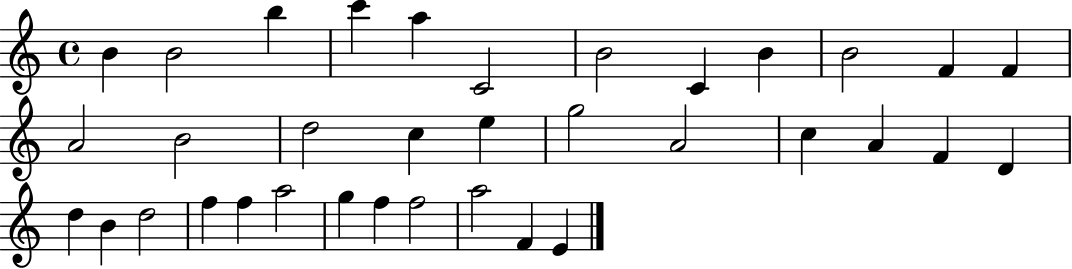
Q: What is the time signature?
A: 4/4